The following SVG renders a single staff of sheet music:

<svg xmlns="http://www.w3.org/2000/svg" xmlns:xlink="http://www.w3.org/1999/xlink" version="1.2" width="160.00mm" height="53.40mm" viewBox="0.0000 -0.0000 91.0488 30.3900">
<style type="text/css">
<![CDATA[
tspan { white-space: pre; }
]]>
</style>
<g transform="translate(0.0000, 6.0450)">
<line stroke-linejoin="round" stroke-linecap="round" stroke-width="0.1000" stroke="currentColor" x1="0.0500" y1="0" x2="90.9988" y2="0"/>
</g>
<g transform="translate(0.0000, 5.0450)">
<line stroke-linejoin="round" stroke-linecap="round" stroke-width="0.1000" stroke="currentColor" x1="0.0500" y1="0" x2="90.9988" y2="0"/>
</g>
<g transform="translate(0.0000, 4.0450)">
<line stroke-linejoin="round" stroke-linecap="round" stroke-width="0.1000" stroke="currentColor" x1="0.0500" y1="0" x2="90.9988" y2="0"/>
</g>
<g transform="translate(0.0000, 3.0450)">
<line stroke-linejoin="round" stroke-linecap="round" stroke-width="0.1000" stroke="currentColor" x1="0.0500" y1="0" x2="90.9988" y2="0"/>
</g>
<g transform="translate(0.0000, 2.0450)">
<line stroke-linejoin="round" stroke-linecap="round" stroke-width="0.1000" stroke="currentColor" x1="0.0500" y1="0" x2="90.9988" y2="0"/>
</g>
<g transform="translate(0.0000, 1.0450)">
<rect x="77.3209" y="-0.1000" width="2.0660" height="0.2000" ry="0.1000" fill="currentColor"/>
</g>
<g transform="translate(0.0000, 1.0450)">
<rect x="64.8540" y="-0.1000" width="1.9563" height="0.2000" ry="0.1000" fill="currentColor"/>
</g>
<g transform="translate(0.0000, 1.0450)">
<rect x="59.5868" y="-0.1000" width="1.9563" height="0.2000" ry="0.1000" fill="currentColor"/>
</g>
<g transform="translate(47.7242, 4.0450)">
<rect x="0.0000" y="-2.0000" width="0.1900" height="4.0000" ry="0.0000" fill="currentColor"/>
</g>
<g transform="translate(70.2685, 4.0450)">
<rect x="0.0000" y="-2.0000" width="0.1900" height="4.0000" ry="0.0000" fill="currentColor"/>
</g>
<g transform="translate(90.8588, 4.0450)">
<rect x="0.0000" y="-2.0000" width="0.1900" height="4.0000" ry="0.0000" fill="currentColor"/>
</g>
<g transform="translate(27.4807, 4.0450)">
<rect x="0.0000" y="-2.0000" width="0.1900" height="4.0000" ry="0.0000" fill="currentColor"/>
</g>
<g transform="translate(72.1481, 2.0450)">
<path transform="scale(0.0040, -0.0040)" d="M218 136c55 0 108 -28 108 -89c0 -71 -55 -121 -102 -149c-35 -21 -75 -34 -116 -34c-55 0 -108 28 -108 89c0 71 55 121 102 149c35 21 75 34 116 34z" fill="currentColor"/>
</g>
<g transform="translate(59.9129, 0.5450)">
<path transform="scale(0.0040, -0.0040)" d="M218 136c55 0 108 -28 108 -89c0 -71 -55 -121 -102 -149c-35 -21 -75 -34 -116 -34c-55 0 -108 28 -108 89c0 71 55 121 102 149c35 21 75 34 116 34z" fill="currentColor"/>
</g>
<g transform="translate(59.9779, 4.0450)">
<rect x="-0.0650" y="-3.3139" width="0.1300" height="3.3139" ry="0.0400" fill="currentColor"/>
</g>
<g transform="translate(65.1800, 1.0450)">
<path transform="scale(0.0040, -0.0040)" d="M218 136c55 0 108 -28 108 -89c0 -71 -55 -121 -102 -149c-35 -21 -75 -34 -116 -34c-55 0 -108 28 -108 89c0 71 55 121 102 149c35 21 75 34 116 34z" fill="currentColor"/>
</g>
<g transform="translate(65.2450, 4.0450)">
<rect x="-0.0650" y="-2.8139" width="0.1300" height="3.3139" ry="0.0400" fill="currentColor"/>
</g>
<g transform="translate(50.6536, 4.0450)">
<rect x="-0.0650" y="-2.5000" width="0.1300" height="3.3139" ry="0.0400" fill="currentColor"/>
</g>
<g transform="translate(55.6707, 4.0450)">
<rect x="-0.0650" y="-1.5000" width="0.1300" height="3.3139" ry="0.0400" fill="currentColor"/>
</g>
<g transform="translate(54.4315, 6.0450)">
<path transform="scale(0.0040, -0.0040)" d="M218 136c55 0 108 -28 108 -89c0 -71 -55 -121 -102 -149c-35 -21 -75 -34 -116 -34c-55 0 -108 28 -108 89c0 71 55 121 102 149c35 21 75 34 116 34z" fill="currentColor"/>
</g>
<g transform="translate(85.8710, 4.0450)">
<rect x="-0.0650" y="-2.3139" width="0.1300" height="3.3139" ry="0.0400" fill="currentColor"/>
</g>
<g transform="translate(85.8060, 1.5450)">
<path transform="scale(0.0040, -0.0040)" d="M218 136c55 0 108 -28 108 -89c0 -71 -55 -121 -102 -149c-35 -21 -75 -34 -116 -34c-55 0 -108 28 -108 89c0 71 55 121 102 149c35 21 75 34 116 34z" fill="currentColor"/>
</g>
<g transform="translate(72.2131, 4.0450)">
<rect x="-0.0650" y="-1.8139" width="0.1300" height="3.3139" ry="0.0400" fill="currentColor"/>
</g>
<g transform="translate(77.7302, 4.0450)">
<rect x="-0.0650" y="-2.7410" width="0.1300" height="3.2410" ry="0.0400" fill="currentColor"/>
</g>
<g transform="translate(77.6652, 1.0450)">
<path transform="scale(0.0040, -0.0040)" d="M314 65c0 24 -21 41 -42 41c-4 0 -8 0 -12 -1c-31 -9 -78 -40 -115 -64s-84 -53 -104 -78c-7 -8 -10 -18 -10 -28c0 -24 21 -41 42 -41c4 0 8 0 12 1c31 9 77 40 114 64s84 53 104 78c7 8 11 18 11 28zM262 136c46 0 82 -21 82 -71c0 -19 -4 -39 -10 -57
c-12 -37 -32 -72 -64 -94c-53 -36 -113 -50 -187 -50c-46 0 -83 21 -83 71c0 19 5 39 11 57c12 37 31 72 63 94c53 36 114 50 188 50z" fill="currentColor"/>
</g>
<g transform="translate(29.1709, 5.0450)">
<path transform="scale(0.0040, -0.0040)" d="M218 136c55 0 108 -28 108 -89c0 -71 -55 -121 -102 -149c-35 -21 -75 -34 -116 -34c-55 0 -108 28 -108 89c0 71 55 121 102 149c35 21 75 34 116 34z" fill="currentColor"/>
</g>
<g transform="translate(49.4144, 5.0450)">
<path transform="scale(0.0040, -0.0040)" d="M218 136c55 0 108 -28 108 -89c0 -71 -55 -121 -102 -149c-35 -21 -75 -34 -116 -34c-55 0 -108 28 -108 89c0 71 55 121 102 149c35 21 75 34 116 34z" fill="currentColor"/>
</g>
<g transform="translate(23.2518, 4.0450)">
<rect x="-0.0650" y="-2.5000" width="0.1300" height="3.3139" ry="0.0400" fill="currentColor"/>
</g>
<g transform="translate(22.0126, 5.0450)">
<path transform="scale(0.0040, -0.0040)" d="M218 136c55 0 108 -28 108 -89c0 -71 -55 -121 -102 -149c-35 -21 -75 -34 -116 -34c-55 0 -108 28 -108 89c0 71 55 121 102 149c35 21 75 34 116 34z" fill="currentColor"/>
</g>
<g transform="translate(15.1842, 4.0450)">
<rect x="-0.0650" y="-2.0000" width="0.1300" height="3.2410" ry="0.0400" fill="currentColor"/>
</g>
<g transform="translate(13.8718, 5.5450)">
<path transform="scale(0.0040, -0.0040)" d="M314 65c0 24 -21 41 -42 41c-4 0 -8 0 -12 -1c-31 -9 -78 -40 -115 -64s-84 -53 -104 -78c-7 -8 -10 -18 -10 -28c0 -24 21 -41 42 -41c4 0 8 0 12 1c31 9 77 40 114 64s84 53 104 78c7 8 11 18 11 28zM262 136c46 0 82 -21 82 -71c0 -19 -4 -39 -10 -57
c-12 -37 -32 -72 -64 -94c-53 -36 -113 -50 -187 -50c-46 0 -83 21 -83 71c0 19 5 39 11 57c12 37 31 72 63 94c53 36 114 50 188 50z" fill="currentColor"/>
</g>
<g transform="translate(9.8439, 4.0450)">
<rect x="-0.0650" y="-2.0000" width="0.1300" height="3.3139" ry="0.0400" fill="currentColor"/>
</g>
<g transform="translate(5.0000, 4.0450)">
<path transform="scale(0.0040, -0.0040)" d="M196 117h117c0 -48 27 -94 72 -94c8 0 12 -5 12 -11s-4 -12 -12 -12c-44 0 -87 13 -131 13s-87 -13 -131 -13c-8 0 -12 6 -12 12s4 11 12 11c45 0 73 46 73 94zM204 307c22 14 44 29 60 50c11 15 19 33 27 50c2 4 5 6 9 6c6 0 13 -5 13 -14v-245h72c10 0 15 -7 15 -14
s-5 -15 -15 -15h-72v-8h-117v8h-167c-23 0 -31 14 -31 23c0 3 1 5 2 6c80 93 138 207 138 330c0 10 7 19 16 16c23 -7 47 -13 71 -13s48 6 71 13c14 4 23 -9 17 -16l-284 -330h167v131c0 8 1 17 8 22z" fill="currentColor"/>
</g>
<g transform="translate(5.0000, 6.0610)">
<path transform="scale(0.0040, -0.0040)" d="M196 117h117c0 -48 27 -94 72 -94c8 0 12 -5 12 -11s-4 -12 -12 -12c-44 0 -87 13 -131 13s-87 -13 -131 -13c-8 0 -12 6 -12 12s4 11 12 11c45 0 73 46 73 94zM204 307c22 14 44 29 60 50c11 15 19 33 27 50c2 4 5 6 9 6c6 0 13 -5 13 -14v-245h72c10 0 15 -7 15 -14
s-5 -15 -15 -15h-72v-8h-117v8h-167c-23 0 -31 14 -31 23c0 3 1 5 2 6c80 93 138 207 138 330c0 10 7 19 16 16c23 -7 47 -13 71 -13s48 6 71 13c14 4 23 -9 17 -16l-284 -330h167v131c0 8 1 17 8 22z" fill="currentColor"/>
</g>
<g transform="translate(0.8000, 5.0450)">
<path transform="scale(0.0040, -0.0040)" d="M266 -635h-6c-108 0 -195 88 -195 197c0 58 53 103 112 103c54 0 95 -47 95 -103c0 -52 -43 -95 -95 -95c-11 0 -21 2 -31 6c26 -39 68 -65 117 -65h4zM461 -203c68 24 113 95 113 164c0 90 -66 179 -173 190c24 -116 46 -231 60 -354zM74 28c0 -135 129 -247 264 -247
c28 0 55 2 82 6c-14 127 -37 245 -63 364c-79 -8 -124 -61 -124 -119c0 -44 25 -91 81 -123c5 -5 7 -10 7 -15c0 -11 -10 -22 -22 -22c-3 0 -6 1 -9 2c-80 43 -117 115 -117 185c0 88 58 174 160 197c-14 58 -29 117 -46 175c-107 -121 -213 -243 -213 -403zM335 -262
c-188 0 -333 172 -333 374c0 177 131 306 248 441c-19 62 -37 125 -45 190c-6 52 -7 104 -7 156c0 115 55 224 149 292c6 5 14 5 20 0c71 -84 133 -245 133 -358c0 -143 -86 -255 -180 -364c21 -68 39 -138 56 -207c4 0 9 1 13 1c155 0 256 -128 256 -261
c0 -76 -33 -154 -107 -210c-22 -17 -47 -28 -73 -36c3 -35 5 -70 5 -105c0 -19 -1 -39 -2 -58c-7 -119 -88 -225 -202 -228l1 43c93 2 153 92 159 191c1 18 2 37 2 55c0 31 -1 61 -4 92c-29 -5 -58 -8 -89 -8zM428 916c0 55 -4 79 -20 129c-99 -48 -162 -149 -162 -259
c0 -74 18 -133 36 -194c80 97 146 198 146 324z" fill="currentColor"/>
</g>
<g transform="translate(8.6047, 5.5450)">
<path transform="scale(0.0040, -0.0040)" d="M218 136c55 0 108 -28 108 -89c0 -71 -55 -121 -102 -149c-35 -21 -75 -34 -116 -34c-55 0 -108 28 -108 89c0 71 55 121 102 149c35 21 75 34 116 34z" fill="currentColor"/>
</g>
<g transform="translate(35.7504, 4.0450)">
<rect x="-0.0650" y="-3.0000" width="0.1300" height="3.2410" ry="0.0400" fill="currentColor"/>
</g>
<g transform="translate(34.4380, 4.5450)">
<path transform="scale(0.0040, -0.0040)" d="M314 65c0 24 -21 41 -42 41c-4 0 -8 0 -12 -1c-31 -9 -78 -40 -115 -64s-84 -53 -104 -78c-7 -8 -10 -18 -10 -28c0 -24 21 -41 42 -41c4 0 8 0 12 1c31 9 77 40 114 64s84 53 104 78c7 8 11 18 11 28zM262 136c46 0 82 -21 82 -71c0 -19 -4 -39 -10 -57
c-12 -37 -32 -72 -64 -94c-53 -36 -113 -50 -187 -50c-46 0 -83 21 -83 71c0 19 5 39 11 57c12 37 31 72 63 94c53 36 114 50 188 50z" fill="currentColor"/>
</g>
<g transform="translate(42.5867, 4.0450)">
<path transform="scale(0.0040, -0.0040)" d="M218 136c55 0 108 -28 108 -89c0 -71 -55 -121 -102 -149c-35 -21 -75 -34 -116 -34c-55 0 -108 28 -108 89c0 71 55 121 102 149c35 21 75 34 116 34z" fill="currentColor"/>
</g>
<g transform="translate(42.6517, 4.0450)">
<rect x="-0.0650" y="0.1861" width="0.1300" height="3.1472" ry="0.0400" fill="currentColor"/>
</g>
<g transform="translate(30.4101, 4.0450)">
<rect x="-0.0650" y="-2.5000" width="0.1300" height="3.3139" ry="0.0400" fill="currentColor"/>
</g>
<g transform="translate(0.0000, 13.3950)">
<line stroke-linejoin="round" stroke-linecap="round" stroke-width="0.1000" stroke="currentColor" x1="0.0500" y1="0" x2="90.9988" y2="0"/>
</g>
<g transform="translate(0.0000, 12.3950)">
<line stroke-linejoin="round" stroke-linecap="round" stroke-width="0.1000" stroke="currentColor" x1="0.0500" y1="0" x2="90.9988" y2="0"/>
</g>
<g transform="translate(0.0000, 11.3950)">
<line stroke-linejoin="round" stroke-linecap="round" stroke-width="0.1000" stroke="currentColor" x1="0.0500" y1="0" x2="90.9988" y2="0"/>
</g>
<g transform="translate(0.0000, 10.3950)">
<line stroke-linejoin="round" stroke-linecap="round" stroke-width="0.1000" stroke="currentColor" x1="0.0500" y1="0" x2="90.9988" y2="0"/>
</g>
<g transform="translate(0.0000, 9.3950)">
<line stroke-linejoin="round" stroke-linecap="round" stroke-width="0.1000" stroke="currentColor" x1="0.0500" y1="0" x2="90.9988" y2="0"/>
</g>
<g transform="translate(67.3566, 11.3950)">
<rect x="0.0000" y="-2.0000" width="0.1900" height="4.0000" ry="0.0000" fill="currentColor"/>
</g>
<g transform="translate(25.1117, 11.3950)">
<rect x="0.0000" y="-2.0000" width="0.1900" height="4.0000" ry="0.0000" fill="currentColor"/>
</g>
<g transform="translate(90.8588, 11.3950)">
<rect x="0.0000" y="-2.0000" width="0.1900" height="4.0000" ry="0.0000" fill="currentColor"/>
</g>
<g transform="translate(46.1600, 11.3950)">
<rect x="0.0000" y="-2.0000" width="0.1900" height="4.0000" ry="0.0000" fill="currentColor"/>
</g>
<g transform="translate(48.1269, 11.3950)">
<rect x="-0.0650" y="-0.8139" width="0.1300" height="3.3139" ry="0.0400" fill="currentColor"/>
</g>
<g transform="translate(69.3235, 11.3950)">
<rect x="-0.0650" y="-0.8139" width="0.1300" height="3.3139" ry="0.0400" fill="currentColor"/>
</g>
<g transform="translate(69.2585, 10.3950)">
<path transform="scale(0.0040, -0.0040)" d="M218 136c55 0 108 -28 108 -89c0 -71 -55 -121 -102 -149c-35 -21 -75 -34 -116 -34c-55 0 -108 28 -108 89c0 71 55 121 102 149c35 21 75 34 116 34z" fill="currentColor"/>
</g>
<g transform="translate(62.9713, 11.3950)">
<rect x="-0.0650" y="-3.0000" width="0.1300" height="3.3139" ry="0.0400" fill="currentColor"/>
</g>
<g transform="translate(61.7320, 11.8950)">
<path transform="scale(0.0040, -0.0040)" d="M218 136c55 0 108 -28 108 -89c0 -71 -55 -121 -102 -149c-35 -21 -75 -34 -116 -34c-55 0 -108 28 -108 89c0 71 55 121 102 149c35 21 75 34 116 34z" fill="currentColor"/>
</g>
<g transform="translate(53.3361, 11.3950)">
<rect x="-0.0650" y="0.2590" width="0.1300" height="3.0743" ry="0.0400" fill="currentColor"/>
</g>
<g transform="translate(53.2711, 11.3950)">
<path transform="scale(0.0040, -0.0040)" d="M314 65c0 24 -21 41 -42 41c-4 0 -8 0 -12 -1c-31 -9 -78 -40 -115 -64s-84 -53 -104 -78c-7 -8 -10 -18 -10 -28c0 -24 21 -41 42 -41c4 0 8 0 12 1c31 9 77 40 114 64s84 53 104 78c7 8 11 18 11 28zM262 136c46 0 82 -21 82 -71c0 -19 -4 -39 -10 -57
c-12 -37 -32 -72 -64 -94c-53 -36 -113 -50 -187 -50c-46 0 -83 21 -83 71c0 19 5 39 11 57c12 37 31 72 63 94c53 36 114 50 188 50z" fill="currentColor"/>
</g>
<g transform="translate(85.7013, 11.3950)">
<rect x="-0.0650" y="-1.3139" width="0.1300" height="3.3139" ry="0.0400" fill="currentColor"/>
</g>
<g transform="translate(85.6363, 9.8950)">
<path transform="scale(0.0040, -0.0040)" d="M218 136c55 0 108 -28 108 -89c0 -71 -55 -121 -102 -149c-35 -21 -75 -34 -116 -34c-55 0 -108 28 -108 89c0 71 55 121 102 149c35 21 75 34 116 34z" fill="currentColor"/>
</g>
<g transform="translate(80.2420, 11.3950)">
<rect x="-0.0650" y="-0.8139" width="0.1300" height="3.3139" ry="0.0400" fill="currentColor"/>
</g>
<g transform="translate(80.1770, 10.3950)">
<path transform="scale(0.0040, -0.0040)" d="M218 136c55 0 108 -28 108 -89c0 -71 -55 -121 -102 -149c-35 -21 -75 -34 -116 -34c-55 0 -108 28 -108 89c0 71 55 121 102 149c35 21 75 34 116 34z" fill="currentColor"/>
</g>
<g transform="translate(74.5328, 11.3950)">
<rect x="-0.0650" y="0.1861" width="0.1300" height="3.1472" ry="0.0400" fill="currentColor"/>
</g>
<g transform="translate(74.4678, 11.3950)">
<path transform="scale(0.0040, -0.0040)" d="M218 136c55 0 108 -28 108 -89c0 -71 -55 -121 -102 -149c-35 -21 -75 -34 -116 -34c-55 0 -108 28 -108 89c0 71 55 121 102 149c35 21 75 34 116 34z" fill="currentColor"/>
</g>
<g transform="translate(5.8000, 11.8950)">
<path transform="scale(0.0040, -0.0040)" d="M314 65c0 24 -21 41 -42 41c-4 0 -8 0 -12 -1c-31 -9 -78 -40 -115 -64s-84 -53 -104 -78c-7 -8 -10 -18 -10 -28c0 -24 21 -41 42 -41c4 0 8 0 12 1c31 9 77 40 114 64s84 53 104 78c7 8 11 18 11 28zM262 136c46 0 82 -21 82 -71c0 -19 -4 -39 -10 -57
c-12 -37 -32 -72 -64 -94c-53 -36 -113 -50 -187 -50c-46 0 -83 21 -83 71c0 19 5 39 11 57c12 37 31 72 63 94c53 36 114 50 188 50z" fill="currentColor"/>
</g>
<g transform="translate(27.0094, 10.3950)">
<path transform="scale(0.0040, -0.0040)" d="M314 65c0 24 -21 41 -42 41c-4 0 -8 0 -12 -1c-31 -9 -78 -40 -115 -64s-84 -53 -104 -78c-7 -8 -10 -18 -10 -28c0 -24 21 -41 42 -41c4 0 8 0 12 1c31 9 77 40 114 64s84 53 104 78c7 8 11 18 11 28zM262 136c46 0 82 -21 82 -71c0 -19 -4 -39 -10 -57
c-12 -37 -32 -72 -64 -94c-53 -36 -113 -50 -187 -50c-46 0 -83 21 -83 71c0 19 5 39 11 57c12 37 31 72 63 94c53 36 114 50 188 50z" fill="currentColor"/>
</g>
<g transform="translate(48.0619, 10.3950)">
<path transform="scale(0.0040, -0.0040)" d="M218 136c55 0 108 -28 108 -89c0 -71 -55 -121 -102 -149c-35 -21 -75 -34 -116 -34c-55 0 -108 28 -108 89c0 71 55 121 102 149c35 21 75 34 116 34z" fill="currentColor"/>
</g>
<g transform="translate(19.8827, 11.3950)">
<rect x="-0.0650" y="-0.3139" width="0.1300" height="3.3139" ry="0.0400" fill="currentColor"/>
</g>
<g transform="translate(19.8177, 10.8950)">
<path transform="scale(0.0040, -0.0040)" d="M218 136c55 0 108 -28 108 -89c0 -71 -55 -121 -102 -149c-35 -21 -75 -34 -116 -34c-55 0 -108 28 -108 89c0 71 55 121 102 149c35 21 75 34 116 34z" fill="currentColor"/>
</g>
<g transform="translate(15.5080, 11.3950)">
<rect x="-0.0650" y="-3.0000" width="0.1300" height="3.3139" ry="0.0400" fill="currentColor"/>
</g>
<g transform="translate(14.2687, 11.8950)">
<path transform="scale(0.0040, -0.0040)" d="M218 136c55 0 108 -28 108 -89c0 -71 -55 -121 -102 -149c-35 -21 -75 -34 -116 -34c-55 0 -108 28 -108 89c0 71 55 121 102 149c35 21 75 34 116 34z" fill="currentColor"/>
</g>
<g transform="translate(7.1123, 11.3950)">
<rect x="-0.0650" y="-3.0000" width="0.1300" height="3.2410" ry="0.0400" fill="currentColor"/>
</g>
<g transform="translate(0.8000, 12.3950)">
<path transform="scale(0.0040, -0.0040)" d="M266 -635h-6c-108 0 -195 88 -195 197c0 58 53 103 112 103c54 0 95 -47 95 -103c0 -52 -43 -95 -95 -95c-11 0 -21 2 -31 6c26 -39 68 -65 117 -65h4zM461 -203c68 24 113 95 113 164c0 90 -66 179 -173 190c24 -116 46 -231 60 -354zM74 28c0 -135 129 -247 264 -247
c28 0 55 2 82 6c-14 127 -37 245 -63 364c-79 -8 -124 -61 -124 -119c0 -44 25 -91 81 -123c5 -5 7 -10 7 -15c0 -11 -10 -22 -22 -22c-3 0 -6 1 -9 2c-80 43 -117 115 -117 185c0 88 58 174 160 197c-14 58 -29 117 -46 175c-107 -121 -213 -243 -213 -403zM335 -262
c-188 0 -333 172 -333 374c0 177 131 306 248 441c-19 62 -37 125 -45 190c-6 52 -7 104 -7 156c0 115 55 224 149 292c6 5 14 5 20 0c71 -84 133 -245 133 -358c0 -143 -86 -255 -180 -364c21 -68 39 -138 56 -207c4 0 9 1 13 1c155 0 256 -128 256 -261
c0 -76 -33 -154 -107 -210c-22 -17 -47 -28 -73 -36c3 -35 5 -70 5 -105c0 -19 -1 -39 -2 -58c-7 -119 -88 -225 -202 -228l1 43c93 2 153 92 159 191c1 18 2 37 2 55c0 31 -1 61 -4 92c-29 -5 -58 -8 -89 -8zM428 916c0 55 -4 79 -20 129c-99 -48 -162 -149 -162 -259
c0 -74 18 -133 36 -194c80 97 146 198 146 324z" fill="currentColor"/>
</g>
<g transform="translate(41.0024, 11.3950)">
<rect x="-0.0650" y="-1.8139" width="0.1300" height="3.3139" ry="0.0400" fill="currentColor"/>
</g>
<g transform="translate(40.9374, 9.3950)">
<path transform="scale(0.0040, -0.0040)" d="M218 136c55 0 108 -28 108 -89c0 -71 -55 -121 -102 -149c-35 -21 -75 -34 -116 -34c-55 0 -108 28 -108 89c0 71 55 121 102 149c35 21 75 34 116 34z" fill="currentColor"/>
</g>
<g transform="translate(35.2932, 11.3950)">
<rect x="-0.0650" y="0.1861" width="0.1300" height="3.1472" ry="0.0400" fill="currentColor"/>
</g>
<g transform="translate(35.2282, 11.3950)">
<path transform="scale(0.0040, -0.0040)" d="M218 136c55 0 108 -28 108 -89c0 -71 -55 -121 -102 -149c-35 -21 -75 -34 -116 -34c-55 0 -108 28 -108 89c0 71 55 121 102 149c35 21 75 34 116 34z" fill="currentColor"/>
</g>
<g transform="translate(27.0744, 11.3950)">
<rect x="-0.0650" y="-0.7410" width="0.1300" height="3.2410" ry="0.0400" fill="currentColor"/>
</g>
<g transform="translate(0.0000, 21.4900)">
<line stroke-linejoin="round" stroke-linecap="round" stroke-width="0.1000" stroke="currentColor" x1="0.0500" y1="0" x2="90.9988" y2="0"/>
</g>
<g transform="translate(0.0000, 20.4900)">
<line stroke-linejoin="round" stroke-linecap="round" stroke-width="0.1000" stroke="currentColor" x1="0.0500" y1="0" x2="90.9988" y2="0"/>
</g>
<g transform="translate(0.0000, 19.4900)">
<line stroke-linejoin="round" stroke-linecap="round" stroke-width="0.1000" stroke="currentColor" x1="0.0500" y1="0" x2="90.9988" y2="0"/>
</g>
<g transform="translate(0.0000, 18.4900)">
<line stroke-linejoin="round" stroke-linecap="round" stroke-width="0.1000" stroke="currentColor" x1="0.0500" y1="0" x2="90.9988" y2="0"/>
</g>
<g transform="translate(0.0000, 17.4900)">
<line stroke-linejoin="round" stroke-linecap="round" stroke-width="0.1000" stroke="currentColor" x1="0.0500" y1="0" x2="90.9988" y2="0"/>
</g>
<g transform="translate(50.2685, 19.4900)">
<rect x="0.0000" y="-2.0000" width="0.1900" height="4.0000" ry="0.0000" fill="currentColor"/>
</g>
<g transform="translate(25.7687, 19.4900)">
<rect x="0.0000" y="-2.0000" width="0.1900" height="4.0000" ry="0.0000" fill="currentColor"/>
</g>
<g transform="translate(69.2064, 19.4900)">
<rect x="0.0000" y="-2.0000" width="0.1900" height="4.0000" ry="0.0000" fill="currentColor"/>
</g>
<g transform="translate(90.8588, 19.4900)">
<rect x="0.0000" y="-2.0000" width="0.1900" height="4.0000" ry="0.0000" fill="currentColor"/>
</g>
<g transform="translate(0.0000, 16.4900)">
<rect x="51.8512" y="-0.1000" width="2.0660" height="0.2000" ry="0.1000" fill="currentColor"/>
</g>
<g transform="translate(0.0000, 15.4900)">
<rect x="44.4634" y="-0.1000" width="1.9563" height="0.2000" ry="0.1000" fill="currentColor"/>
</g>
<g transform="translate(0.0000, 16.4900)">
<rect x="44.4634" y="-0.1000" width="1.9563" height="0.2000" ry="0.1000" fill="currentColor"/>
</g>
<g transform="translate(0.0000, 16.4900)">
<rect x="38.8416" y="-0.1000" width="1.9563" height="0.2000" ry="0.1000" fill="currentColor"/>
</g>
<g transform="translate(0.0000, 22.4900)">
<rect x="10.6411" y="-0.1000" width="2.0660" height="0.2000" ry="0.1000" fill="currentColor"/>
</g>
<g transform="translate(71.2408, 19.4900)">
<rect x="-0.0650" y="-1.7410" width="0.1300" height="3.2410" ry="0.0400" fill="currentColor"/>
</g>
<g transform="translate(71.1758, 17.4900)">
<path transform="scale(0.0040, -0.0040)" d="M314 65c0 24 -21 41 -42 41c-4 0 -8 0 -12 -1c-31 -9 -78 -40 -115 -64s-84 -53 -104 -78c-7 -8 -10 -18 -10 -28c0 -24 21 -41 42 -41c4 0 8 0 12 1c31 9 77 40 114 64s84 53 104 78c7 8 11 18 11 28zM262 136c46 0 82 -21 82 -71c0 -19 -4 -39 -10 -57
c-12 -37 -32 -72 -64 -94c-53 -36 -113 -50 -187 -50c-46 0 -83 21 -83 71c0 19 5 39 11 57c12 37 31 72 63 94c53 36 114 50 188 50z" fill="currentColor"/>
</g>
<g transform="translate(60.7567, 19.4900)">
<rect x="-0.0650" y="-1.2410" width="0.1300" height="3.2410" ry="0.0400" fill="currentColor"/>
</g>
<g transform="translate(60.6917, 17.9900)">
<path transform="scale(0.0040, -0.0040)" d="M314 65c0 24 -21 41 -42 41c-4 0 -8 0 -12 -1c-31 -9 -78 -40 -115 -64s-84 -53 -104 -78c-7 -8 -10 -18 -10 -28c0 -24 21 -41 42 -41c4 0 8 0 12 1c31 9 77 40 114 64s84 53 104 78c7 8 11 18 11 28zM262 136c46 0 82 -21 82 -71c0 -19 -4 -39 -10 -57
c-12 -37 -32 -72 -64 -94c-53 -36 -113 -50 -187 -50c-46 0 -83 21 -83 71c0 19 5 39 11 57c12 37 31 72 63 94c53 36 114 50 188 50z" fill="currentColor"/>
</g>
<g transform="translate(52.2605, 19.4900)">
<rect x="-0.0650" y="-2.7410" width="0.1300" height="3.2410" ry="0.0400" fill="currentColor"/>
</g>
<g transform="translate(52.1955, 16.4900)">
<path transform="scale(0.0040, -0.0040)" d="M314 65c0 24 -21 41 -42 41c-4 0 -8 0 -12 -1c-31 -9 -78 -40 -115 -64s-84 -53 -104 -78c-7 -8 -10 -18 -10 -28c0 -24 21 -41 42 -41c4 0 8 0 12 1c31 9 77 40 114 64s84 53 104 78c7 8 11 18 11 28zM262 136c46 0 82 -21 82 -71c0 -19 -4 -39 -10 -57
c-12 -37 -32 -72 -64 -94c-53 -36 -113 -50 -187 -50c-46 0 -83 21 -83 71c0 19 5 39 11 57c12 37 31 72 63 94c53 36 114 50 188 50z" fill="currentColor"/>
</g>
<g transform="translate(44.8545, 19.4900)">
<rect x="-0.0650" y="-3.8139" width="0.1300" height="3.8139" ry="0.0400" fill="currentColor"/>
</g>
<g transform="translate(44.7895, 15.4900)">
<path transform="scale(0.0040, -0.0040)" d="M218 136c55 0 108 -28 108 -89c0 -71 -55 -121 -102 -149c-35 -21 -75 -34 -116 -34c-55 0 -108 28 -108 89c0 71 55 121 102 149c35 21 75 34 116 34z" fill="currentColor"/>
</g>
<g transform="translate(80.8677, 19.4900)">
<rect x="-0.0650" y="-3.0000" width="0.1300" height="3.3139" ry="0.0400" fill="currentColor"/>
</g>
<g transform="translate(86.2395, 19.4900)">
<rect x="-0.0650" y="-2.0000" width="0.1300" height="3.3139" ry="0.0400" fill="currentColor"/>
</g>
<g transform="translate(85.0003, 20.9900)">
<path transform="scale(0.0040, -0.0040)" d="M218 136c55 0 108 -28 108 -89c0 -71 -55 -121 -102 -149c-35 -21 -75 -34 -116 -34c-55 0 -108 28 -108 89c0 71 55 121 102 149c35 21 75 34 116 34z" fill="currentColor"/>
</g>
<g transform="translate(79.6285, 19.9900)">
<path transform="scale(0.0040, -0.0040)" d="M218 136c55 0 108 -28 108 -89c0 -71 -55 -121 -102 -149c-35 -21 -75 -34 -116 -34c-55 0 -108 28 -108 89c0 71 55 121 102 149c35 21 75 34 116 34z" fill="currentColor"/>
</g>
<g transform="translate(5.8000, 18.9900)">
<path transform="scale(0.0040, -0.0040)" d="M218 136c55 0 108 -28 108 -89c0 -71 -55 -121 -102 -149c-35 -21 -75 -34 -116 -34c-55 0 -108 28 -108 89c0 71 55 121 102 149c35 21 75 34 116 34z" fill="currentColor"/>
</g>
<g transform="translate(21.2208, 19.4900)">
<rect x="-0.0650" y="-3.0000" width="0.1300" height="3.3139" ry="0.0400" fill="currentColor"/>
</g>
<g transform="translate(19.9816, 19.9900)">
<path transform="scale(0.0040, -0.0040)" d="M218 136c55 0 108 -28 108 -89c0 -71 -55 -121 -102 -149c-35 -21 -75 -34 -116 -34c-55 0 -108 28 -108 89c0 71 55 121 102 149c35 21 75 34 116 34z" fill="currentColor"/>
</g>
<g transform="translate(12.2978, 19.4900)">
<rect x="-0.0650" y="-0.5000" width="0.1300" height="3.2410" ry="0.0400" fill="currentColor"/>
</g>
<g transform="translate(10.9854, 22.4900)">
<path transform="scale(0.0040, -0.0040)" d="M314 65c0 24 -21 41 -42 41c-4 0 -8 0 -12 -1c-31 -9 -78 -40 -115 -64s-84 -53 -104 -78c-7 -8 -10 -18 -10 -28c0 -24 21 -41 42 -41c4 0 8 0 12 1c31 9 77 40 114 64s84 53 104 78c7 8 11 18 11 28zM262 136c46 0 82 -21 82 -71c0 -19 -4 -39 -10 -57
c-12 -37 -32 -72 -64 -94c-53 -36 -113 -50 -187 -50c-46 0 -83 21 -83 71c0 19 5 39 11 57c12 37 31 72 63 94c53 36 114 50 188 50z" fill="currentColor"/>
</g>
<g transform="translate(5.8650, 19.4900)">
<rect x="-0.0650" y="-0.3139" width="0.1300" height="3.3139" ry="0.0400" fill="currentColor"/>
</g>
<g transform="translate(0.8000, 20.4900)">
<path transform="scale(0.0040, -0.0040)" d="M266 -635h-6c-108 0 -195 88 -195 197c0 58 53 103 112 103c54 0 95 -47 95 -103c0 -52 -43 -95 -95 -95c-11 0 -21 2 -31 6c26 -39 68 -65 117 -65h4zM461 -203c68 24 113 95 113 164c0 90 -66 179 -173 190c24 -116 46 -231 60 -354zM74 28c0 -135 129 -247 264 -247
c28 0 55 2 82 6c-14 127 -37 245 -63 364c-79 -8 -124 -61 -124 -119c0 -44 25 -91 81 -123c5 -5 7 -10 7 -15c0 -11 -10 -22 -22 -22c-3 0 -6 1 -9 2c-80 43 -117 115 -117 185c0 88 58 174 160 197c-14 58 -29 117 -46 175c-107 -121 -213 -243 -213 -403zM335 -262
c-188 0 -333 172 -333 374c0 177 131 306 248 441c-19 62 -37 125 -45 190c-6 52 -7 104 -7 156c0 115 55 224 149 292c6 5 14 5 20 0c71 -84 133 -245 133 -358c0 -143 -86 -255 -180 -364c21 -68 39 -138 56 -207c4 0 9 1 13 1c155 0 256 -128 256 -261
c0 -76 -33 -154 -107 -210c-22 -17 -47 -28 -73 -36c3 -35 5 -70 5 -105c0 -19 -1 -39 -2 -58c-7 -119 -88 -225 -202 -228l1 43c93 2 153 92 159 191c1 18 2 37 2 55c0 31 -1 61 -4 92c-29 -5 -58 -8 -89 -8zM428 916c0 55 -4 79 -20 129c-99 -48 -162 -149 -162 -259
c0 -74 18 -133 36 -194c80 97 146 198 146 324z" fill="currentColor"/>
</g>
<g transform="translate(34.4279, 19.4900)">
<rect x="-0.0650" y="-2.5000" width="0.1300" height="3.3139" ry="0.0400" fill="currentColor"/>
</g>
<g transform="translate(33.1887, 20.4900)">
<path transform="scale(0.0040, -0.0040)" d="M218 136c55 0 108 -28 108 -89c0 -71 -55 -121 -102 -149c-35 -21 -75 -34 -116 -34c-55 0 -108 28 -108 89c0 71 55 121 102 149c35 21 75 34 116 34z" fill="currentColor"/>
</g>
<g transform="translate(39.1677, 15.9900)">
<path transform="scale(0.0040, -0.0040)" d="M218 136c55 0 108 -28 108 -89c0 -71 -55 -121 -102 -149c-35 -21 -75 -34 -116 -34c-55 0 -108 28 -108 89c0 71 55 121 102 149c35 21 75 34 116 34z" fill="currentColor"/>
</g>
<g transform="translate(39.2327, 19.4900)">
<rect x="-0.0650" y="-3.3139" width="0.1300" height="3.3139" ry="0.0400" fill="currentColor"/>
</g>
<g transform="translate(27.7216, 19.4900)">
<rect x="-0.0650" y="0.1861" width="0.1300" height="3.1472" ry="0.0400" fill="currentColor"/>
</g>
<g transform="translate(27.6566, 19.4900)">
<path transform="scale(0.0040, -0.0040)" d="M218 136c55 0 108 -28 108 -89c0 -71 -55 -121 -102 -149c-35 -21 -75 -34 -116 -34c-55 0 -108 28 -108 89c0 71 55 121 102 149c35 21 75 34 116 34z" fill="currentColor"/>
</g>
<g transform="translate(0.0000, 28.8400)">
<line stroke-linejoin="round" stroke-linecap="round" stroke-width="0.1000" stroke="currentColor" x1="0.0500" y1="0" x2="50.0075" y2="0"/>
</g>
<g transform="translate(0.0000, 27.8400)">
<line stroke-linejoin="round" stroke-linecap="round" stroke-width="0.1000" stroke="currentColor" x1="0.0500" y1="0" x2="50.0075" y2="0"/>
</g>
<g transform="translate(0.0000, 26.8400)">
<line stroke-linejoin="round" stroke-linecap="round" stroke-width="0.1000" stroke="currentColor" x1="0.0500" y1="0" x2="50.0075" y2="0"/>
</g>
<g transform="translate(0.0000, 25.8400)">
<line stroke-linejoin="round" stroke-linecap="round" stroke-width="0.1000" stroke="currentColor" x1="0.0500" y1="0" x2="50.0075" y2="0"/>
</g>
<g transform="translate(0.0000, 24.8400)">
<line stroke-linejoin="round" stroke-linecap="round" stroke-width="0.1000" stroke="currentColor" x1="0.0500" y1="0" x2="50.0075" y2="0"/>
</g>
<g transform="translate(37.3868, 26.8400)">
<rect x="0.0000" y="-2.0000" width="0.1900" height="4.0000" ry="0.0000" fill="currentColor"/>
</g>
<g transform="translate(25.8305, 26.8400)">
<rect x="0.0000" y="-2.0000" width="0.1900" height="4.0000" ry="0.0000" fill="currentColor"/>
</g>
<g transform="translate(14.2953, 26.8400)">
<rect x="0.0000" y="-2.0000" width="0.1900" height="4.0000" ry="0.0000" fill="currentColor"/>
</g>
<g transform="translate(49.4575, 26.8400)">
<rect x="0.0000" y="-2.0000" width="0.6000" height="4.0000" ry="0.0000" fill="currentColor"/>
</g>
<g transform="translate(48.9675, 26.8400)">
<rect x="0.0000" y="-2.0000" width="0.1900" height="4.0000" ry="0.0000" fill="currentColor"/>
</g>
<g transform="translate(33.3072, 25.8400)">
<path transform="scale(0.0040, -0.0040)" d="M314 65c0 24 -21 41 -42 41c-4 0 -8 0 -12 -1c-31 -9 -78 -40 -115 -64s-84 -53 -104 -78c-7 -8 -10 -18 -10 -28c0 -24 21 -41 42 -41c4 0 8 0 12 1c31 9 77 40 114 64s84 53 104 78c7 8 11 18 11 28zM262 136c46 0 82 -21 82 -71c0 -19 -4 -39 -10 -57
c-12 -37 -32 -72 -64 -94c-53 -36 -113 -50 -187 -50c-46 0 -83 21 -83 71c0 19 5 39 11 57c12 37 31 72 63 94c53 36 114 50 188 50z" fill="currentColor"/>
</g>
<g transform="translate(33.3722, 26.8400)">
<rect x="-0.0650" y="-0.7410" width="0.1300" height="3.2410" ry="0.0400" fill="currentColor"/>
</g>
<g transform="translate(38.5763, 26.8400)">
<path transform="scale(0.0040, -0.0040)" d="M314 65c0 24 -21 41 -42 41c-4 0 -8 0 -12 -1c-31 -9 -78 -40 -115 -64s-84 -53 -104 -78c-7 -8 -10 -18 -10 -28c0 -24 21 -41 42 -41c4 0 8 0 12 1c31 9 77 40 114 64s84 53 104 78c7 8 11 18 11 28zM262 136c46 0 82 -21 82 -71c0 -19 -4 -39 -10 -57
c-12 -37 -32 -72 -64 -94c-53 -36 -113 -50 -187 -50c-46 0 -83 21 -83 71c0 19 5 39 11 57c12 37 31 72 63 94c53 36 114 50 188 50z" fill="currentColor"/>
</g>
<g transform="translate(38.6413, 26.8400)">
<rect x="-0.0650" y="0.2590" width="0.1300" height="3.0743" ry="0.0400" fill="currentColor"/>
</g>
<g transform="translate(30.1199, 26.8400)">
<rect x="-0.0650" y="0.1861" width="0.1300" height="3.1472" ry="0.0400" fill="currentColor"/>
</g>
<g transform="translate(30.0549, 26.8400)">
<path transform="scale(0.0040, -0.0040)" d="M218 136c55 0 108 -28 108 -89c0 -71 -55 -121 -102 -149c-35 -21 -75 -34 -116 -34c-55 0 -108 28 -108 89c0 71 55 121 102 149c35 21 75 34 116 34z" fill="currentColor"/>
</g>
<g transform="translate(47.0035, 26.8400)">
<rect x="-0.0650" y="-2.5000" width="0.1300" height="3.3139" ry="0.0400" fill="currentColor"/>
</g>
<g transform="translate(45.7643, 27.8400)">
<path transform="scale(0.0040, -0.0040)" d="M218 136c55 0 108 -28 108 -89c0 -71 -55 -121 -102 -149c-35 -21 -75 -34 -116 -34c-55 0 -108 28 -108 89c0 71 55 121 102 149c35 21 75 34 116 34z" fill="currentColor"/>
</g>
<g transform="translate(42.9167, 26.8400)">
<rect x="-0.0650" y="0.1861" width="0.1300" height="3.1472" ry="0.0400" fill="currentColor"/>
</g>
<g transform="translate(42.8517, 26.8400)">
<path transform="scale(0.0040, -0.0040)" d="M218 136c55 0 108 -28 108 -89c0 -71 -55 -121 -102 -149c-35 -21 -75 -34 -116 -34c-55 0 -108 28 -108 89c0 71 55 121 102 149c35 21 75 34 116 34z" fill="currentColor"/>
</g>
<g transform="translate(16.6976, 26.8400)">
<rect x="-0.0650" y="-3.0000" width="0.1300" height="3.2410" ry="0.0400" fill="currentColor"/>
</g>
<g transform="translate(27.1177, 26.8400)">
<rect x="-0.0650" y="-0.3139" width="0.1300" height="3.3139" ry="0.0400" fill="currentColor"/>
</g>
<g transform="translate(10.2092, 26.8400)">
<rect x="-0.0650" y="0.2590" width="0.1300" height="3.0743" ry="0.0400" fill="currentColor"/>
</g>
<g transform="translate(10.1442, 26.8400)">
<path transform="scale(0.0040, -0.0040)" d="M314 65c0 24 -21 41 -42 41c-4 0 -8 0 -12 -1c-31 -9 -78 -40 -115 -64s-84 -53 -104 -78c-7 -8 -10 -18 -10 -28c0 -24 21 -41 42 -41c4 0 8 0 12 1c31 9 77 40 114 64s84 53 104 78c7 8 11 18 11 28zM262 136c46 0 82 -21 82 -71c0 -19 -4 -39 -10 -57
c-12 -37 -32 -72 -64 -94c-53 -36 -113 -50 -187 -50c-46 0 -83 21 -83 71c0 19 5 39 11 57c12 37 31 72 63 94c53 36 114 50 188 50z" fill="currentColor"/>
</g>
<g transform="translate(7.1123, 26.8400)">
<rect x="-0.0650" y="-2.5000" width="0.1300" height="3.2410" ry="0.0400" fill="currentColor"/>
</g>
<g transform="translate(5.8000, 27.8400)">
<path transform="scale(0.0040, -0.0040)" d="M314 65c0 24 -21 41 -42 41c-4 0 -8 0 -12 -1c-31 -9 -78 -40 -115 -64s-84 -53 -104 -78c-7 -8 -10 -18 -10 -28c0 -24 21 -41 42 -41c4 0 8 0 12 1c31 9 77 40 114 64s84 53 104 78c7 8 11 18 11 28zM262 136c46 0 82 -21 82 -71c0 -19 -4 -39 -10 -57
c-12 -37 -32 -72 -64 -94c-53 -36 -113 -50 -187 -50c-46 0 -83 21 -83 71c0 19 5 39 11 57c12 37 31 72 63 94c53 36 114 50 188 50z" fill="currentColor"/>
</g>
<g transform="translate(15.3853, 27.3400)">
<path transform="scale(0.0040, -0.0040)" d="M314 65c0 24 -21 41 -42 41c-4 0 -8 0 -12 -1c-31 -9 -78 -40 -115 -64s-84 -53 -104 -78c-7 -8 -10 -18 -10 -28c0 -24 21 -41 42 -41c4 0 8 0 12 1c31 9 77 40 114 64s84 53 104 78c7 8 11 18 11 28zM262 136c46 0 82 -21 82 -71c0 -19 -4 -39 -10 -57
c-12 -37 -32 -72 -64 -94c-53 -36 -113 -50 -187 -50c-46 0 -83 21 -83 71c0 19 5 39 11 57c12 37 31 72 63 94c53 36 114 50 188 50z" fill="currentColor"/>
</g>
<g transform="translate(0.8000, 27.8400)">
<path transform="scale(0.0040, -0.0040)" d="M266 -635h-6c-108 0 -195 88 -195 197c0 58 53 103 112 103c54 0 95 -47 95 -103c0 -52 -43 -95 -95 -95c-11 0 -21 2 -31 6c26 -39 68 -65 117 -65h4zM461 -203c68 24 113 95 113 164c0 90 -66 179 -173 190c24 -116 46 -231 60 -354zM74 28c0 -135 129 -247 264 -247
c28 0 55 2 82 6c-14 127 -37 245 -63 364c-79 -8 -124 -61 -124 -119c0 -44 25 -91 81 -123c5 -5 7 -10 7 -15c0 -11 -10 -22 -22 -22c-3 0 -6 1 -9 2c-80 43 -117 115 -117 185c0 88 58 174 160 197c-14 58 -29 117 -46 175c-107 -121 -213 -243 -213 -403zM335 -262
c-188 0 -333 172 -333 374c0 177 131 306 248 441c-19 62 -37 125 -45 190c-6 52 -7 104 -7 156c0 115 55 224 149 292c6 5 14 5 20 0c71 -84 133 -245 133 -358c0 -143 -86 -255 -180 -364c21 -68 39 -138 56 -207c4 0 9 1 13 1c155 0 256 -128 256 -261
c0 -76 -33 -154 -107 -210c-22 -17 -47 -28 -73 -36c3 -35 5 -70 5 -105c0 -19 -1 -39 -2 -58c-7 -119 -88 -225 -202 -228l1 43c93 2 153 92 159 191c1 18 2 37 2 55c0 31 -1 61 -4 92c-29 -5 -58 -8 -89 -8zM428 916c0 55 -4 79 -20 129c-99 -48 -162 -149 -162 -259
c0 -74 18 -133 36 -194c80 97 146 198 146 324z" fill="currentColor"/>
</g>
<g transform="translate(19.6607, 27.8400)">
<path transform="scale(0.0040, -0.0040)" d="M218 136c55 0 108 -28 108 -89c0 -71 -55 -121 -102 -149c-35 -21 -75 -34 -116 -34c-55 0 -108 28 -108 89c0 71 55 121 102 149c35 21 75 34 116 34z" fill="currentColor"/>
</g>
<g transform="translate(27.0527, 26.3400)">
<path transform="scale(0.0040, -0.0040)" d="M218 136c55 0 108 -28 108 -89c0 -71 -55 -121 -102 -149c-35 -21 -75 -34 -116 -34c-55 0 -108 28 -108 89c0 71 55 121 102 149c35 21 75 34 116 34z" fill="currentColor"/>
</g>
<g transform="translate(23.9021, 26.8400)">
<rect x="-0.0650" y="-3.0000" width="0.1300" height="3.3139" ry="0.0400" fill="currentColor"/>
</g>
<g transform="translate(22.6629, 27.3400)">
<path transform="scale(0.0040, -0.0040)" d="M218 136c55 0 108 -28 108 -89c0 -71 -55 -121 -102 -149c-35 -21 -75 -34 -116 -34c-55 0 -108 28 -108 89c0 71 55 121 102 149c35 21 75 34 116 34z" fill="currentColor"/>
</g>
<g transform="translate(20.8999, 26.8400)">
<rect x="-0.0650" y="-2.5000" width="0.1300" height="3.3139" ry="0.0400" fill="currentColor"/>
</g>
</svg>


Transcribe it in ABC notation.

X:1
T:
M:4/4
L:1/8
K:C
F2 F4 G2 | G2 A4 B2 | G2 E2 b2 a2 | f2 a4 g2 |
A4 A2 c2 | d4 B2 f2 | d2 B4 A2 | d2 B2 d2 e2 |
c2 C4 A2 | B2 G2 b2 c'2 | a4 e4 | f4 A2 F2 |
G4 B4 | A4 G2 A2 | c2 B2 d4 | B4 B2 G2 |]